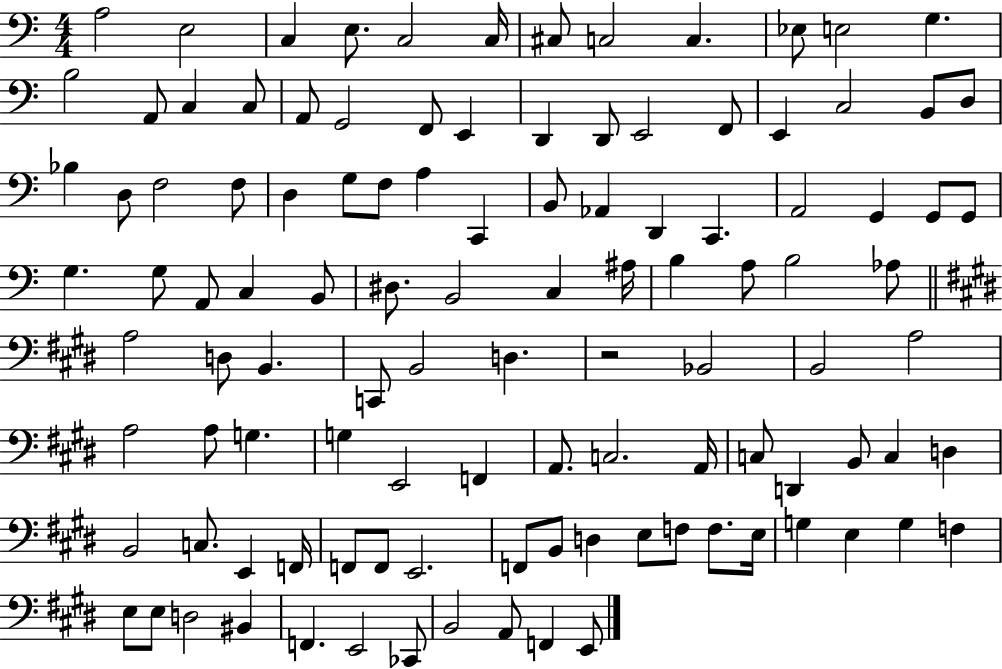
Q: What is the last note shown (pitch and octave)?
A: E2